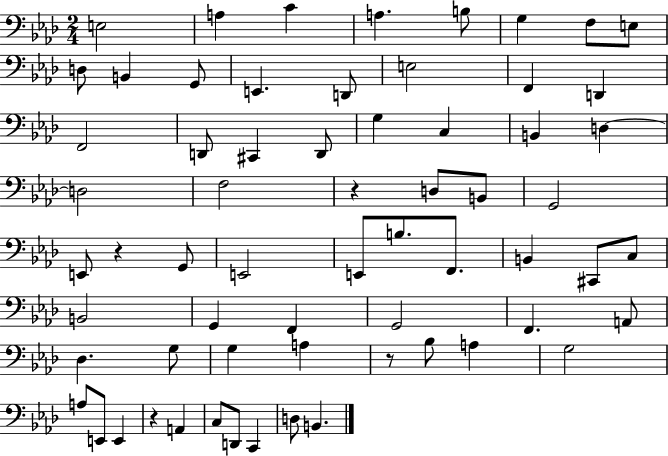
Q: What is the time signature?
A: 2/4